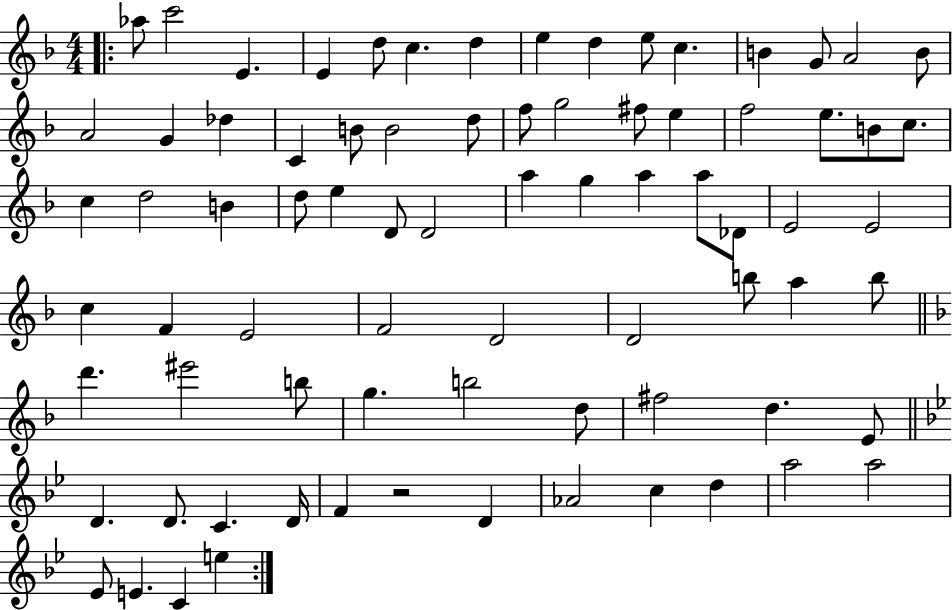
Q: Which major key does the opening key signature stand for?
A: F major